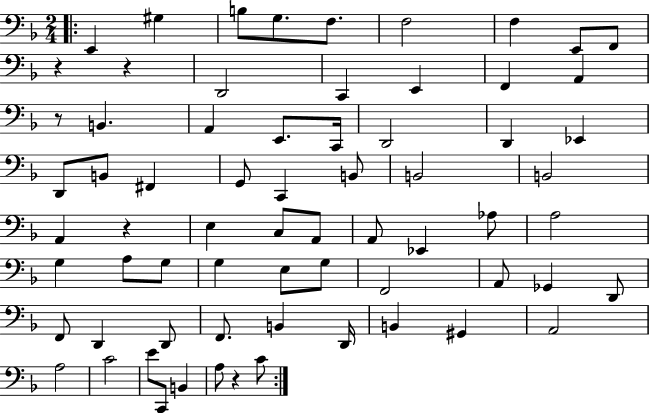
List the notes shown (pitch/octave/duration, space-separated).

E2/q G#3/q B3/e G3/e. F3/e. F3/h F3/q E2/e F2/e R/q R/q D2/h C2/q E2/q F2/q A2/q R/e B2/q. A2/q E2/e. C2/s D2/h D2/q Eb2/q D2/e B2/e F#2/q G2/e C2/q B2/e B2/h B2/h A2/q R/q E3/q C3/e A2/e A2/e Eb2/q Ab3/e A3/h G3/q A3/e G3/e G3/q E3/e G3/e F2/h A2/e Gb2/q D2/e F2/e D2/q D2/e F2/e. B2/q D2/s B2/q G#2/q A2/h A3/h C4/h E4/e C2/e B2/q A3/e R/q C4/e